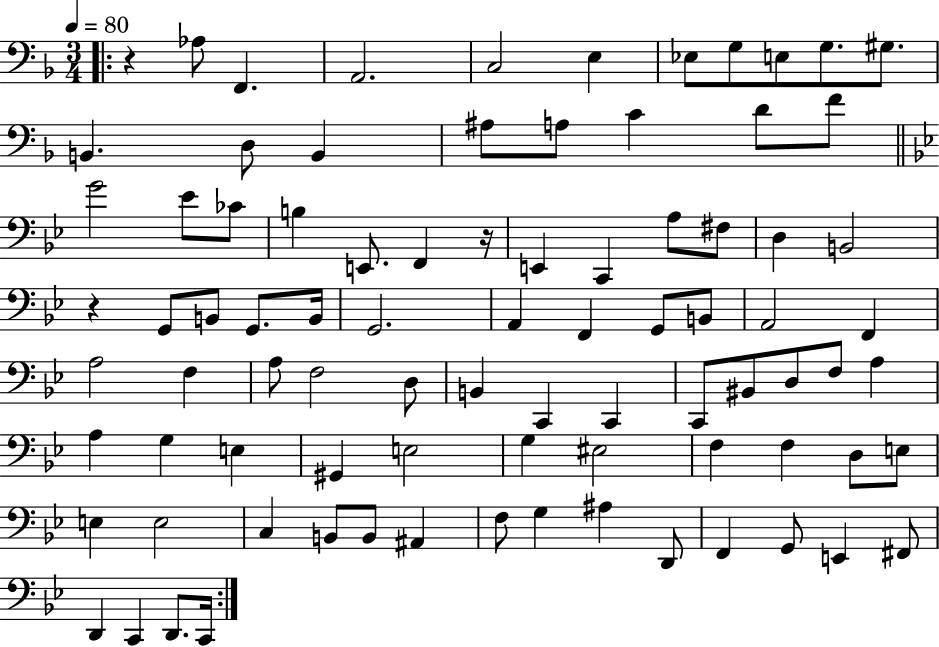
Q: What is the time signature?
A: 3/4